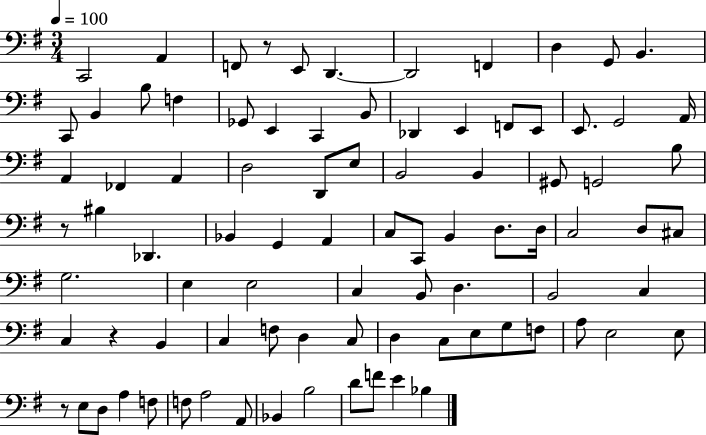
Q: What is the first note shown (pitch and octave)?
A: C2